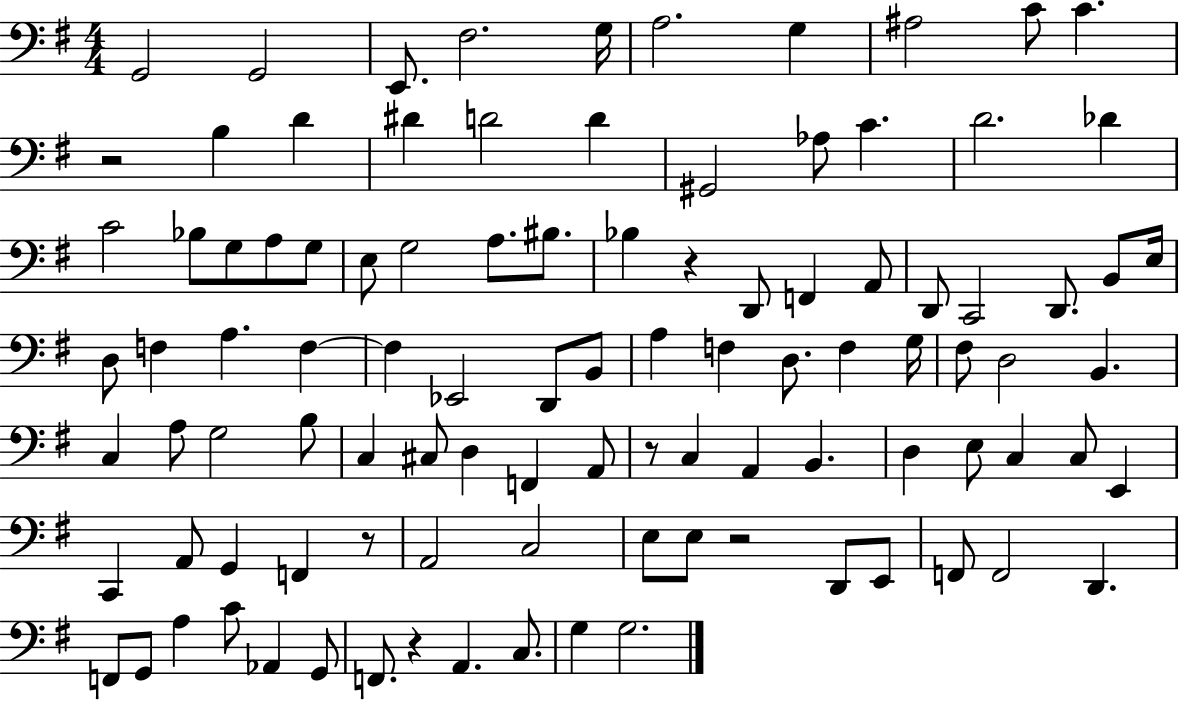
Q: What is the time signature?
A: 4/4